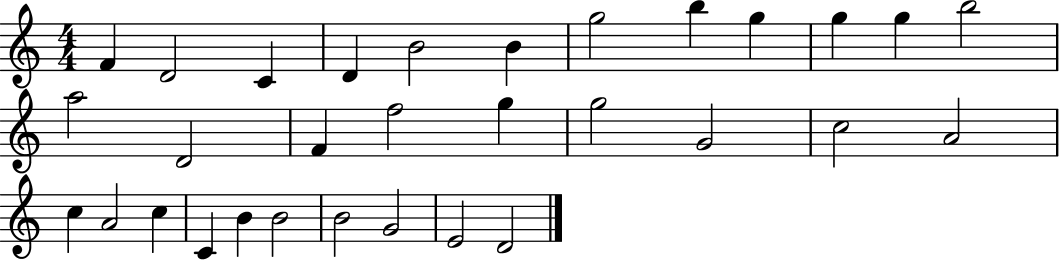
{
  \clef treble
  \numericTimeSignature
  \time 4/4
  \key c \major
  f'4 d'2 c'4 | d'4 b'2 b'4 | g''2 b''4 g''4 | g''4 g''4 b''2 | \break a''2 d'2 | f'4 f''2 g''4 | g''2 g'2 | c''2 a'2 | \break c''4 a'2 c''4 | c'4 b'4 b'2 | b'2 g'2 | e'2 d'2 | \break \bar "|."
}